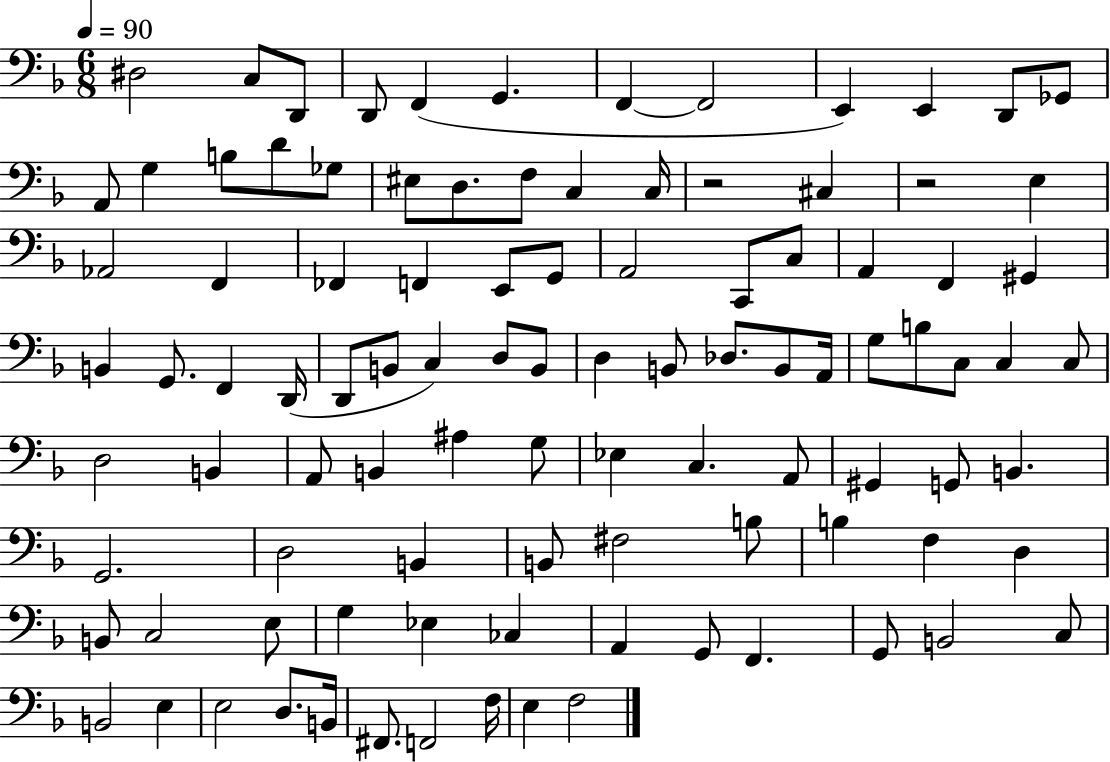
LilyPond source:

{
  \clef bass
  \numericTimeSignature
  \time 6/8
  \key f \major
  \tempo 4 = 90
  dis2 c8 d,8 | d,8 f,4( g,4. | f,4~ f,2 | e,4) e,4 d,8 ges,8 | \break a,8 g4 b8 d'8 ges8 | eis8 d8. f8 c4 c16 | r2 cis4 | r2 e4 | \break aes,2 f,4 | fes,4 f,4 e,8 g,8 | a,2 c,8 c8 | a,4 f,4 gis,4 | \break b,4 g,8. f,4 d,16( | d,8 b,8 c4) d8 b,8 | d4 b,8 des8. b,8 a,16 | g8 b8 c8 c4 c8 | \break d2 b,4 | a,8 b,4 ais4 g8 | ees4 c4. a,8 | gis,4 g,8 b,4. | \break g,2. | d2 b,4 | b,8 fis2 b8 | b4 f4 d4 | \break b,8 c2 e8 | g4 ees4 ces4 | a,4 g,8 f,4. | g,8 b,2 c8 | \break b,2 e4 | e2 d8. b,16 | fis,8. f,2 f16 | e4 f2 | \break \bar "|."
}